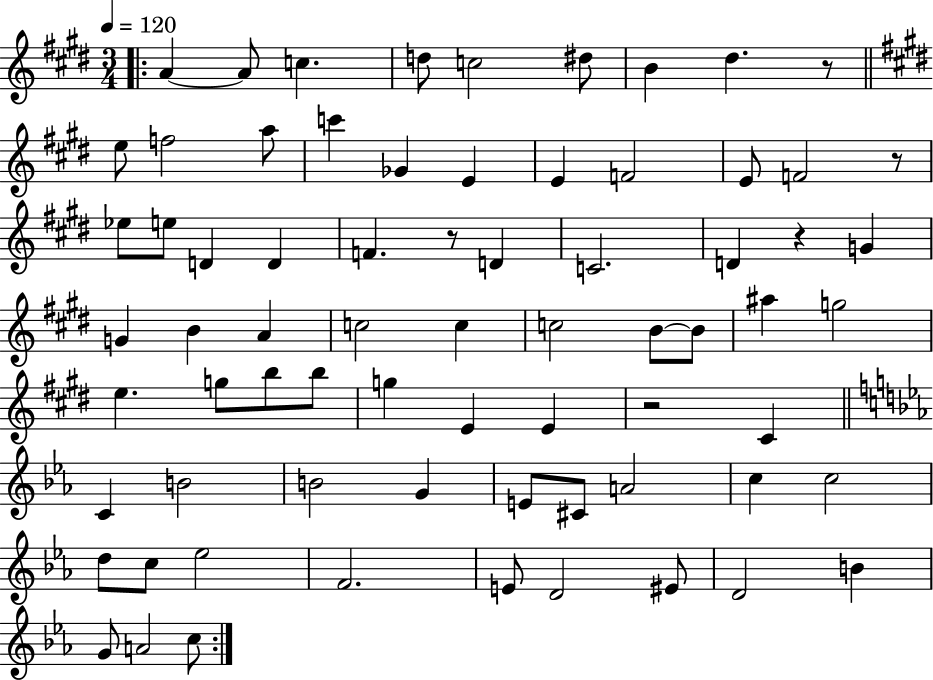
X:1
T:
M:3/4
L:1/8
Q:1/4=120
K:E
|: A2- A =c3 | =d =c4 ^d | B2 d3 z ||
K:E
e =f4 a | =c'2 _G2 E2 | E2 =F4 | E =F4 z |
_e =e =D2 =D2 | =F3 z =D2 | =C6 | =D2 z2 =G2 |
=G2 B2 A2 | =c4 =c2 | =c4 B- B | ^a2 =g4 |
e3 =g b b | =g2 E2 E2 | z4 C2 ||
K:Cm
C2 =B4 | =B4 G2 | =E ^C =A4 | c2 c4 |
d c e4 | F6 | =E D4 ^E | D4 =B2 |
G =A4 c :|